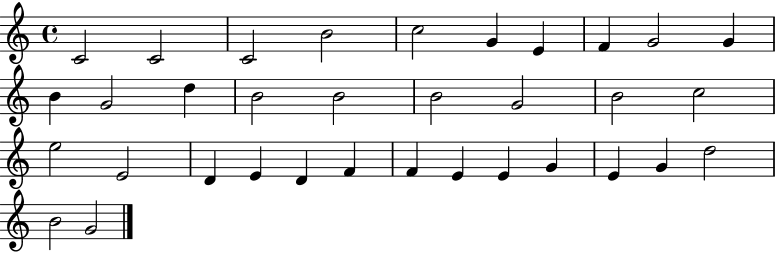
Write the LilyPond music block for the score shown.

{
  \clef treble
  \time 4/4
  \defaultTimeSignature
  \key c \major
  c'2 c'2 | c'2 b'2 | c''2 g'4 e'4 | f'4 g'2 g'4 | \break b'4 g'2 d''4 | b'2 b'2 | b'2 g'2 | b'2 c''2 | \break e''2 e'2 | d'4 e'4 d'4 f'4 | f'4 e'4 e'4 g'4 | e'4 g'4 d''2 | \break b'2 g'2 | \bar "|."
}